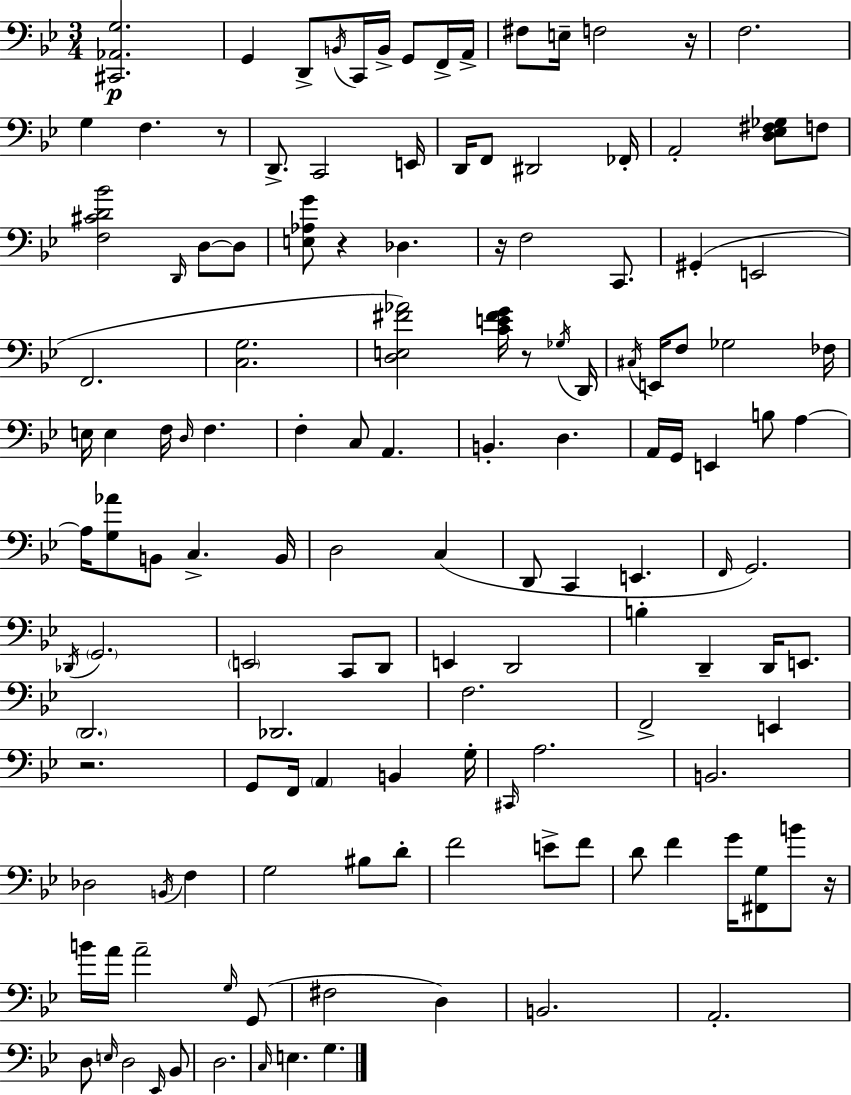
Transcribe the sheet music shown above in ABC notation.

X:1
T:
M:3/4
L:1/8
K:Gm clef=bass
!p![^C,,_A,,G,]6 | G,,2 !accent!D,, {/=B,,/2} C,,/2 !accent!=B,,/2 G,, !accent!F,,/2 !accent!A,,/2 | ^F, !tenuto!=E,/2 =F,4 z/2 | F,6 |
G,2 F,3 z | !accent!D,,3/2 C,,4 =E,,/2 | D,,/2 F,, ^D,,4 ._F,,/2 | .A,,4 [D,E,^F,_G,] =F, |
[F,^CDB]4 {D,,/2} D,- D, | [=E,_A,G] z2 _D,3 | z/2 F,4 C,,3/2 | (.^G,,2 =E,,4 |
F,,6 | [C,G,]6 | [D,=E,^F_A]4) [C=E^FG]/2 z {/_G,/2} D,,/2 | {/^C,/2} =E,,/2 F, _G,4 _F,/2 |
=E,/2 =E,2 F,/2 {D,/2} F,3 | .F,2 C, A,,3 | .=B,,3 D,3 | A,,/2 G,,/2 =E,,2 =B, A,2- |
A,/2 [G,_A] =B,, !accent!C,3 =B,,/2 | D,4 (C,2 | D,, C,,2 =E,,3 | {F,,/2} G,,6) |
{/_D,,/2} G,,6 | =E,,4 C,, D,, | =E,,2 D,,4 | .=B,2 !tenuto!D,,2 D,,/2 =E,,3/2 |
D,,6 | _D,,6 | F,6 | !accent!F,,4 =E,,2 |
z6 | G,, F,,/2 A,,2 =B,,2 .G,/2 | {^C,,/2} A,6 | =B,,6 |
_D,4 {/=B,,/2} F,2 | G,4 ^B, .D | F4 !accent!=E F | D F2 G/2 [^F,,G,] =B z/2 |
=B/2 A/2 !tenuto!A4 {G,/2} (G,, | ^F,4 D,2) | =B,,6 | .A,,6 |
D, {=E,/2} D,4 {_E,,/2} B,, | D,6 | {C,/2} =E,3 G,3 |]